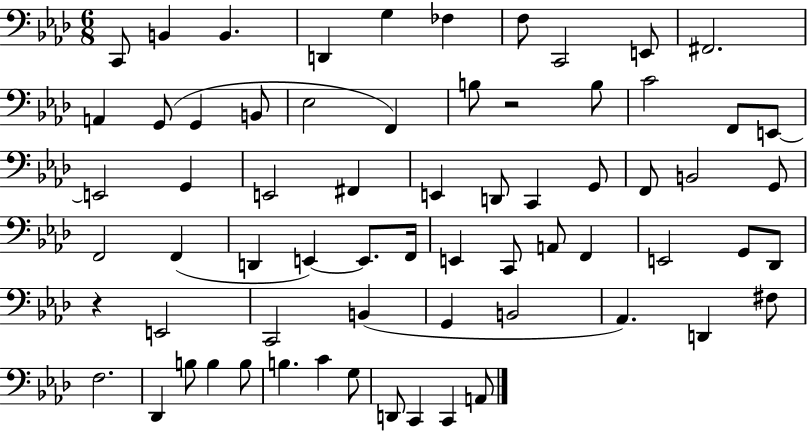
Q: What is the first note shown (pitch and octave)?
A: C2